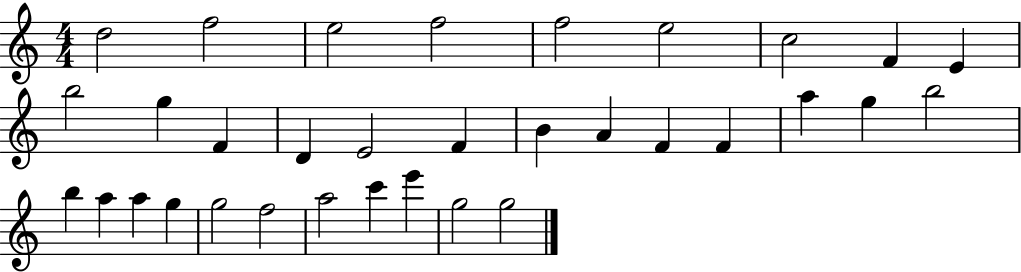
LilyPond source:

{
  \clef treble
  \numericTimeSignature
  \time 4/4
  \key c \major
  d''2 f''2 | e''2 f''2 | f''2 e''2 | c''2 f'4 e'4 | \break b''2 g''4 f'4 | d'4 e'2 f'4 | b'4 a'4 f'4 f'4 | a''4 g''4 b''2 | \break b''4 a''4 a''4 g''4 | g''2 f''2 | a''2 c'''4 e'''4 | g''2 g''2 | \break \bar "|."
}